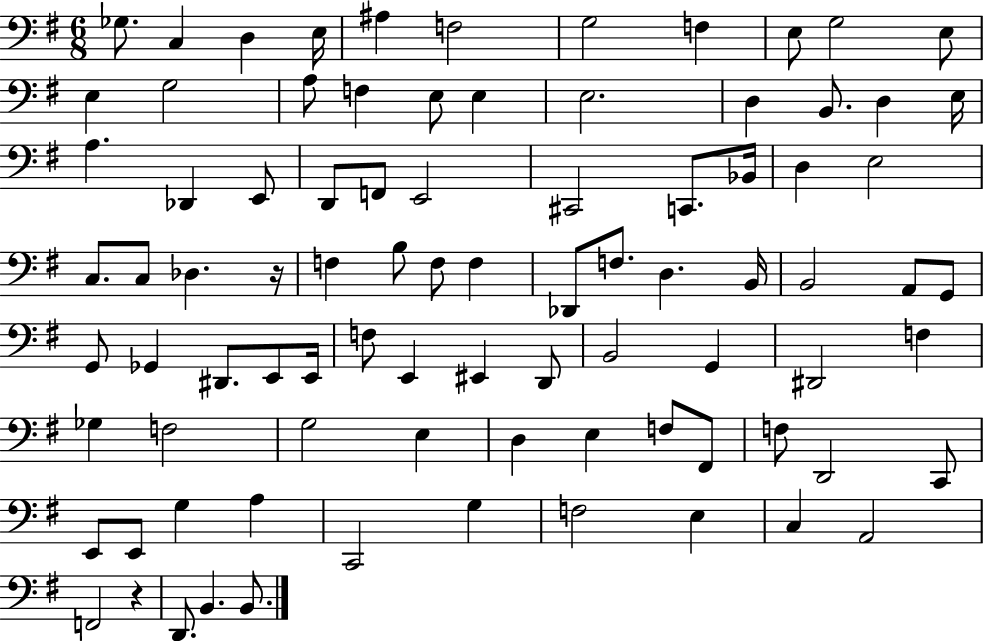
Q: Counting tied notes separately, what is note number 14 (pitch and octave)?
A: A3